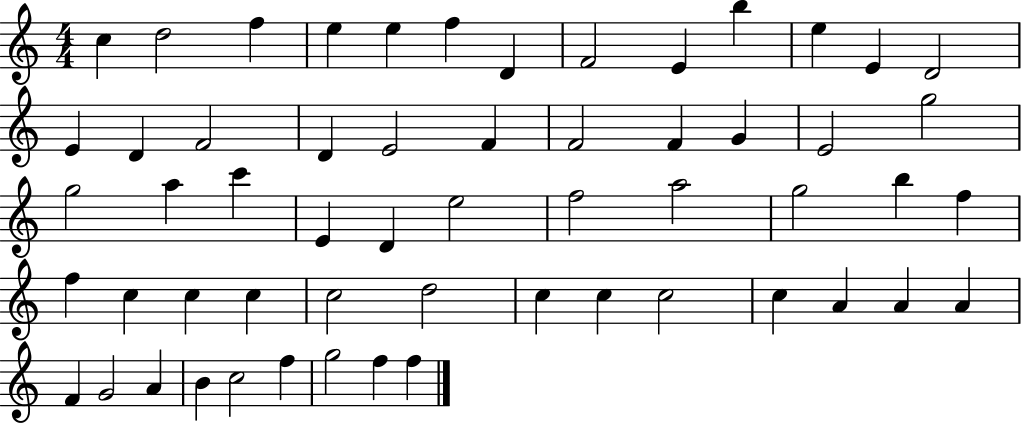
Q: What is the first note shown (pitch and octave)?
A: C5